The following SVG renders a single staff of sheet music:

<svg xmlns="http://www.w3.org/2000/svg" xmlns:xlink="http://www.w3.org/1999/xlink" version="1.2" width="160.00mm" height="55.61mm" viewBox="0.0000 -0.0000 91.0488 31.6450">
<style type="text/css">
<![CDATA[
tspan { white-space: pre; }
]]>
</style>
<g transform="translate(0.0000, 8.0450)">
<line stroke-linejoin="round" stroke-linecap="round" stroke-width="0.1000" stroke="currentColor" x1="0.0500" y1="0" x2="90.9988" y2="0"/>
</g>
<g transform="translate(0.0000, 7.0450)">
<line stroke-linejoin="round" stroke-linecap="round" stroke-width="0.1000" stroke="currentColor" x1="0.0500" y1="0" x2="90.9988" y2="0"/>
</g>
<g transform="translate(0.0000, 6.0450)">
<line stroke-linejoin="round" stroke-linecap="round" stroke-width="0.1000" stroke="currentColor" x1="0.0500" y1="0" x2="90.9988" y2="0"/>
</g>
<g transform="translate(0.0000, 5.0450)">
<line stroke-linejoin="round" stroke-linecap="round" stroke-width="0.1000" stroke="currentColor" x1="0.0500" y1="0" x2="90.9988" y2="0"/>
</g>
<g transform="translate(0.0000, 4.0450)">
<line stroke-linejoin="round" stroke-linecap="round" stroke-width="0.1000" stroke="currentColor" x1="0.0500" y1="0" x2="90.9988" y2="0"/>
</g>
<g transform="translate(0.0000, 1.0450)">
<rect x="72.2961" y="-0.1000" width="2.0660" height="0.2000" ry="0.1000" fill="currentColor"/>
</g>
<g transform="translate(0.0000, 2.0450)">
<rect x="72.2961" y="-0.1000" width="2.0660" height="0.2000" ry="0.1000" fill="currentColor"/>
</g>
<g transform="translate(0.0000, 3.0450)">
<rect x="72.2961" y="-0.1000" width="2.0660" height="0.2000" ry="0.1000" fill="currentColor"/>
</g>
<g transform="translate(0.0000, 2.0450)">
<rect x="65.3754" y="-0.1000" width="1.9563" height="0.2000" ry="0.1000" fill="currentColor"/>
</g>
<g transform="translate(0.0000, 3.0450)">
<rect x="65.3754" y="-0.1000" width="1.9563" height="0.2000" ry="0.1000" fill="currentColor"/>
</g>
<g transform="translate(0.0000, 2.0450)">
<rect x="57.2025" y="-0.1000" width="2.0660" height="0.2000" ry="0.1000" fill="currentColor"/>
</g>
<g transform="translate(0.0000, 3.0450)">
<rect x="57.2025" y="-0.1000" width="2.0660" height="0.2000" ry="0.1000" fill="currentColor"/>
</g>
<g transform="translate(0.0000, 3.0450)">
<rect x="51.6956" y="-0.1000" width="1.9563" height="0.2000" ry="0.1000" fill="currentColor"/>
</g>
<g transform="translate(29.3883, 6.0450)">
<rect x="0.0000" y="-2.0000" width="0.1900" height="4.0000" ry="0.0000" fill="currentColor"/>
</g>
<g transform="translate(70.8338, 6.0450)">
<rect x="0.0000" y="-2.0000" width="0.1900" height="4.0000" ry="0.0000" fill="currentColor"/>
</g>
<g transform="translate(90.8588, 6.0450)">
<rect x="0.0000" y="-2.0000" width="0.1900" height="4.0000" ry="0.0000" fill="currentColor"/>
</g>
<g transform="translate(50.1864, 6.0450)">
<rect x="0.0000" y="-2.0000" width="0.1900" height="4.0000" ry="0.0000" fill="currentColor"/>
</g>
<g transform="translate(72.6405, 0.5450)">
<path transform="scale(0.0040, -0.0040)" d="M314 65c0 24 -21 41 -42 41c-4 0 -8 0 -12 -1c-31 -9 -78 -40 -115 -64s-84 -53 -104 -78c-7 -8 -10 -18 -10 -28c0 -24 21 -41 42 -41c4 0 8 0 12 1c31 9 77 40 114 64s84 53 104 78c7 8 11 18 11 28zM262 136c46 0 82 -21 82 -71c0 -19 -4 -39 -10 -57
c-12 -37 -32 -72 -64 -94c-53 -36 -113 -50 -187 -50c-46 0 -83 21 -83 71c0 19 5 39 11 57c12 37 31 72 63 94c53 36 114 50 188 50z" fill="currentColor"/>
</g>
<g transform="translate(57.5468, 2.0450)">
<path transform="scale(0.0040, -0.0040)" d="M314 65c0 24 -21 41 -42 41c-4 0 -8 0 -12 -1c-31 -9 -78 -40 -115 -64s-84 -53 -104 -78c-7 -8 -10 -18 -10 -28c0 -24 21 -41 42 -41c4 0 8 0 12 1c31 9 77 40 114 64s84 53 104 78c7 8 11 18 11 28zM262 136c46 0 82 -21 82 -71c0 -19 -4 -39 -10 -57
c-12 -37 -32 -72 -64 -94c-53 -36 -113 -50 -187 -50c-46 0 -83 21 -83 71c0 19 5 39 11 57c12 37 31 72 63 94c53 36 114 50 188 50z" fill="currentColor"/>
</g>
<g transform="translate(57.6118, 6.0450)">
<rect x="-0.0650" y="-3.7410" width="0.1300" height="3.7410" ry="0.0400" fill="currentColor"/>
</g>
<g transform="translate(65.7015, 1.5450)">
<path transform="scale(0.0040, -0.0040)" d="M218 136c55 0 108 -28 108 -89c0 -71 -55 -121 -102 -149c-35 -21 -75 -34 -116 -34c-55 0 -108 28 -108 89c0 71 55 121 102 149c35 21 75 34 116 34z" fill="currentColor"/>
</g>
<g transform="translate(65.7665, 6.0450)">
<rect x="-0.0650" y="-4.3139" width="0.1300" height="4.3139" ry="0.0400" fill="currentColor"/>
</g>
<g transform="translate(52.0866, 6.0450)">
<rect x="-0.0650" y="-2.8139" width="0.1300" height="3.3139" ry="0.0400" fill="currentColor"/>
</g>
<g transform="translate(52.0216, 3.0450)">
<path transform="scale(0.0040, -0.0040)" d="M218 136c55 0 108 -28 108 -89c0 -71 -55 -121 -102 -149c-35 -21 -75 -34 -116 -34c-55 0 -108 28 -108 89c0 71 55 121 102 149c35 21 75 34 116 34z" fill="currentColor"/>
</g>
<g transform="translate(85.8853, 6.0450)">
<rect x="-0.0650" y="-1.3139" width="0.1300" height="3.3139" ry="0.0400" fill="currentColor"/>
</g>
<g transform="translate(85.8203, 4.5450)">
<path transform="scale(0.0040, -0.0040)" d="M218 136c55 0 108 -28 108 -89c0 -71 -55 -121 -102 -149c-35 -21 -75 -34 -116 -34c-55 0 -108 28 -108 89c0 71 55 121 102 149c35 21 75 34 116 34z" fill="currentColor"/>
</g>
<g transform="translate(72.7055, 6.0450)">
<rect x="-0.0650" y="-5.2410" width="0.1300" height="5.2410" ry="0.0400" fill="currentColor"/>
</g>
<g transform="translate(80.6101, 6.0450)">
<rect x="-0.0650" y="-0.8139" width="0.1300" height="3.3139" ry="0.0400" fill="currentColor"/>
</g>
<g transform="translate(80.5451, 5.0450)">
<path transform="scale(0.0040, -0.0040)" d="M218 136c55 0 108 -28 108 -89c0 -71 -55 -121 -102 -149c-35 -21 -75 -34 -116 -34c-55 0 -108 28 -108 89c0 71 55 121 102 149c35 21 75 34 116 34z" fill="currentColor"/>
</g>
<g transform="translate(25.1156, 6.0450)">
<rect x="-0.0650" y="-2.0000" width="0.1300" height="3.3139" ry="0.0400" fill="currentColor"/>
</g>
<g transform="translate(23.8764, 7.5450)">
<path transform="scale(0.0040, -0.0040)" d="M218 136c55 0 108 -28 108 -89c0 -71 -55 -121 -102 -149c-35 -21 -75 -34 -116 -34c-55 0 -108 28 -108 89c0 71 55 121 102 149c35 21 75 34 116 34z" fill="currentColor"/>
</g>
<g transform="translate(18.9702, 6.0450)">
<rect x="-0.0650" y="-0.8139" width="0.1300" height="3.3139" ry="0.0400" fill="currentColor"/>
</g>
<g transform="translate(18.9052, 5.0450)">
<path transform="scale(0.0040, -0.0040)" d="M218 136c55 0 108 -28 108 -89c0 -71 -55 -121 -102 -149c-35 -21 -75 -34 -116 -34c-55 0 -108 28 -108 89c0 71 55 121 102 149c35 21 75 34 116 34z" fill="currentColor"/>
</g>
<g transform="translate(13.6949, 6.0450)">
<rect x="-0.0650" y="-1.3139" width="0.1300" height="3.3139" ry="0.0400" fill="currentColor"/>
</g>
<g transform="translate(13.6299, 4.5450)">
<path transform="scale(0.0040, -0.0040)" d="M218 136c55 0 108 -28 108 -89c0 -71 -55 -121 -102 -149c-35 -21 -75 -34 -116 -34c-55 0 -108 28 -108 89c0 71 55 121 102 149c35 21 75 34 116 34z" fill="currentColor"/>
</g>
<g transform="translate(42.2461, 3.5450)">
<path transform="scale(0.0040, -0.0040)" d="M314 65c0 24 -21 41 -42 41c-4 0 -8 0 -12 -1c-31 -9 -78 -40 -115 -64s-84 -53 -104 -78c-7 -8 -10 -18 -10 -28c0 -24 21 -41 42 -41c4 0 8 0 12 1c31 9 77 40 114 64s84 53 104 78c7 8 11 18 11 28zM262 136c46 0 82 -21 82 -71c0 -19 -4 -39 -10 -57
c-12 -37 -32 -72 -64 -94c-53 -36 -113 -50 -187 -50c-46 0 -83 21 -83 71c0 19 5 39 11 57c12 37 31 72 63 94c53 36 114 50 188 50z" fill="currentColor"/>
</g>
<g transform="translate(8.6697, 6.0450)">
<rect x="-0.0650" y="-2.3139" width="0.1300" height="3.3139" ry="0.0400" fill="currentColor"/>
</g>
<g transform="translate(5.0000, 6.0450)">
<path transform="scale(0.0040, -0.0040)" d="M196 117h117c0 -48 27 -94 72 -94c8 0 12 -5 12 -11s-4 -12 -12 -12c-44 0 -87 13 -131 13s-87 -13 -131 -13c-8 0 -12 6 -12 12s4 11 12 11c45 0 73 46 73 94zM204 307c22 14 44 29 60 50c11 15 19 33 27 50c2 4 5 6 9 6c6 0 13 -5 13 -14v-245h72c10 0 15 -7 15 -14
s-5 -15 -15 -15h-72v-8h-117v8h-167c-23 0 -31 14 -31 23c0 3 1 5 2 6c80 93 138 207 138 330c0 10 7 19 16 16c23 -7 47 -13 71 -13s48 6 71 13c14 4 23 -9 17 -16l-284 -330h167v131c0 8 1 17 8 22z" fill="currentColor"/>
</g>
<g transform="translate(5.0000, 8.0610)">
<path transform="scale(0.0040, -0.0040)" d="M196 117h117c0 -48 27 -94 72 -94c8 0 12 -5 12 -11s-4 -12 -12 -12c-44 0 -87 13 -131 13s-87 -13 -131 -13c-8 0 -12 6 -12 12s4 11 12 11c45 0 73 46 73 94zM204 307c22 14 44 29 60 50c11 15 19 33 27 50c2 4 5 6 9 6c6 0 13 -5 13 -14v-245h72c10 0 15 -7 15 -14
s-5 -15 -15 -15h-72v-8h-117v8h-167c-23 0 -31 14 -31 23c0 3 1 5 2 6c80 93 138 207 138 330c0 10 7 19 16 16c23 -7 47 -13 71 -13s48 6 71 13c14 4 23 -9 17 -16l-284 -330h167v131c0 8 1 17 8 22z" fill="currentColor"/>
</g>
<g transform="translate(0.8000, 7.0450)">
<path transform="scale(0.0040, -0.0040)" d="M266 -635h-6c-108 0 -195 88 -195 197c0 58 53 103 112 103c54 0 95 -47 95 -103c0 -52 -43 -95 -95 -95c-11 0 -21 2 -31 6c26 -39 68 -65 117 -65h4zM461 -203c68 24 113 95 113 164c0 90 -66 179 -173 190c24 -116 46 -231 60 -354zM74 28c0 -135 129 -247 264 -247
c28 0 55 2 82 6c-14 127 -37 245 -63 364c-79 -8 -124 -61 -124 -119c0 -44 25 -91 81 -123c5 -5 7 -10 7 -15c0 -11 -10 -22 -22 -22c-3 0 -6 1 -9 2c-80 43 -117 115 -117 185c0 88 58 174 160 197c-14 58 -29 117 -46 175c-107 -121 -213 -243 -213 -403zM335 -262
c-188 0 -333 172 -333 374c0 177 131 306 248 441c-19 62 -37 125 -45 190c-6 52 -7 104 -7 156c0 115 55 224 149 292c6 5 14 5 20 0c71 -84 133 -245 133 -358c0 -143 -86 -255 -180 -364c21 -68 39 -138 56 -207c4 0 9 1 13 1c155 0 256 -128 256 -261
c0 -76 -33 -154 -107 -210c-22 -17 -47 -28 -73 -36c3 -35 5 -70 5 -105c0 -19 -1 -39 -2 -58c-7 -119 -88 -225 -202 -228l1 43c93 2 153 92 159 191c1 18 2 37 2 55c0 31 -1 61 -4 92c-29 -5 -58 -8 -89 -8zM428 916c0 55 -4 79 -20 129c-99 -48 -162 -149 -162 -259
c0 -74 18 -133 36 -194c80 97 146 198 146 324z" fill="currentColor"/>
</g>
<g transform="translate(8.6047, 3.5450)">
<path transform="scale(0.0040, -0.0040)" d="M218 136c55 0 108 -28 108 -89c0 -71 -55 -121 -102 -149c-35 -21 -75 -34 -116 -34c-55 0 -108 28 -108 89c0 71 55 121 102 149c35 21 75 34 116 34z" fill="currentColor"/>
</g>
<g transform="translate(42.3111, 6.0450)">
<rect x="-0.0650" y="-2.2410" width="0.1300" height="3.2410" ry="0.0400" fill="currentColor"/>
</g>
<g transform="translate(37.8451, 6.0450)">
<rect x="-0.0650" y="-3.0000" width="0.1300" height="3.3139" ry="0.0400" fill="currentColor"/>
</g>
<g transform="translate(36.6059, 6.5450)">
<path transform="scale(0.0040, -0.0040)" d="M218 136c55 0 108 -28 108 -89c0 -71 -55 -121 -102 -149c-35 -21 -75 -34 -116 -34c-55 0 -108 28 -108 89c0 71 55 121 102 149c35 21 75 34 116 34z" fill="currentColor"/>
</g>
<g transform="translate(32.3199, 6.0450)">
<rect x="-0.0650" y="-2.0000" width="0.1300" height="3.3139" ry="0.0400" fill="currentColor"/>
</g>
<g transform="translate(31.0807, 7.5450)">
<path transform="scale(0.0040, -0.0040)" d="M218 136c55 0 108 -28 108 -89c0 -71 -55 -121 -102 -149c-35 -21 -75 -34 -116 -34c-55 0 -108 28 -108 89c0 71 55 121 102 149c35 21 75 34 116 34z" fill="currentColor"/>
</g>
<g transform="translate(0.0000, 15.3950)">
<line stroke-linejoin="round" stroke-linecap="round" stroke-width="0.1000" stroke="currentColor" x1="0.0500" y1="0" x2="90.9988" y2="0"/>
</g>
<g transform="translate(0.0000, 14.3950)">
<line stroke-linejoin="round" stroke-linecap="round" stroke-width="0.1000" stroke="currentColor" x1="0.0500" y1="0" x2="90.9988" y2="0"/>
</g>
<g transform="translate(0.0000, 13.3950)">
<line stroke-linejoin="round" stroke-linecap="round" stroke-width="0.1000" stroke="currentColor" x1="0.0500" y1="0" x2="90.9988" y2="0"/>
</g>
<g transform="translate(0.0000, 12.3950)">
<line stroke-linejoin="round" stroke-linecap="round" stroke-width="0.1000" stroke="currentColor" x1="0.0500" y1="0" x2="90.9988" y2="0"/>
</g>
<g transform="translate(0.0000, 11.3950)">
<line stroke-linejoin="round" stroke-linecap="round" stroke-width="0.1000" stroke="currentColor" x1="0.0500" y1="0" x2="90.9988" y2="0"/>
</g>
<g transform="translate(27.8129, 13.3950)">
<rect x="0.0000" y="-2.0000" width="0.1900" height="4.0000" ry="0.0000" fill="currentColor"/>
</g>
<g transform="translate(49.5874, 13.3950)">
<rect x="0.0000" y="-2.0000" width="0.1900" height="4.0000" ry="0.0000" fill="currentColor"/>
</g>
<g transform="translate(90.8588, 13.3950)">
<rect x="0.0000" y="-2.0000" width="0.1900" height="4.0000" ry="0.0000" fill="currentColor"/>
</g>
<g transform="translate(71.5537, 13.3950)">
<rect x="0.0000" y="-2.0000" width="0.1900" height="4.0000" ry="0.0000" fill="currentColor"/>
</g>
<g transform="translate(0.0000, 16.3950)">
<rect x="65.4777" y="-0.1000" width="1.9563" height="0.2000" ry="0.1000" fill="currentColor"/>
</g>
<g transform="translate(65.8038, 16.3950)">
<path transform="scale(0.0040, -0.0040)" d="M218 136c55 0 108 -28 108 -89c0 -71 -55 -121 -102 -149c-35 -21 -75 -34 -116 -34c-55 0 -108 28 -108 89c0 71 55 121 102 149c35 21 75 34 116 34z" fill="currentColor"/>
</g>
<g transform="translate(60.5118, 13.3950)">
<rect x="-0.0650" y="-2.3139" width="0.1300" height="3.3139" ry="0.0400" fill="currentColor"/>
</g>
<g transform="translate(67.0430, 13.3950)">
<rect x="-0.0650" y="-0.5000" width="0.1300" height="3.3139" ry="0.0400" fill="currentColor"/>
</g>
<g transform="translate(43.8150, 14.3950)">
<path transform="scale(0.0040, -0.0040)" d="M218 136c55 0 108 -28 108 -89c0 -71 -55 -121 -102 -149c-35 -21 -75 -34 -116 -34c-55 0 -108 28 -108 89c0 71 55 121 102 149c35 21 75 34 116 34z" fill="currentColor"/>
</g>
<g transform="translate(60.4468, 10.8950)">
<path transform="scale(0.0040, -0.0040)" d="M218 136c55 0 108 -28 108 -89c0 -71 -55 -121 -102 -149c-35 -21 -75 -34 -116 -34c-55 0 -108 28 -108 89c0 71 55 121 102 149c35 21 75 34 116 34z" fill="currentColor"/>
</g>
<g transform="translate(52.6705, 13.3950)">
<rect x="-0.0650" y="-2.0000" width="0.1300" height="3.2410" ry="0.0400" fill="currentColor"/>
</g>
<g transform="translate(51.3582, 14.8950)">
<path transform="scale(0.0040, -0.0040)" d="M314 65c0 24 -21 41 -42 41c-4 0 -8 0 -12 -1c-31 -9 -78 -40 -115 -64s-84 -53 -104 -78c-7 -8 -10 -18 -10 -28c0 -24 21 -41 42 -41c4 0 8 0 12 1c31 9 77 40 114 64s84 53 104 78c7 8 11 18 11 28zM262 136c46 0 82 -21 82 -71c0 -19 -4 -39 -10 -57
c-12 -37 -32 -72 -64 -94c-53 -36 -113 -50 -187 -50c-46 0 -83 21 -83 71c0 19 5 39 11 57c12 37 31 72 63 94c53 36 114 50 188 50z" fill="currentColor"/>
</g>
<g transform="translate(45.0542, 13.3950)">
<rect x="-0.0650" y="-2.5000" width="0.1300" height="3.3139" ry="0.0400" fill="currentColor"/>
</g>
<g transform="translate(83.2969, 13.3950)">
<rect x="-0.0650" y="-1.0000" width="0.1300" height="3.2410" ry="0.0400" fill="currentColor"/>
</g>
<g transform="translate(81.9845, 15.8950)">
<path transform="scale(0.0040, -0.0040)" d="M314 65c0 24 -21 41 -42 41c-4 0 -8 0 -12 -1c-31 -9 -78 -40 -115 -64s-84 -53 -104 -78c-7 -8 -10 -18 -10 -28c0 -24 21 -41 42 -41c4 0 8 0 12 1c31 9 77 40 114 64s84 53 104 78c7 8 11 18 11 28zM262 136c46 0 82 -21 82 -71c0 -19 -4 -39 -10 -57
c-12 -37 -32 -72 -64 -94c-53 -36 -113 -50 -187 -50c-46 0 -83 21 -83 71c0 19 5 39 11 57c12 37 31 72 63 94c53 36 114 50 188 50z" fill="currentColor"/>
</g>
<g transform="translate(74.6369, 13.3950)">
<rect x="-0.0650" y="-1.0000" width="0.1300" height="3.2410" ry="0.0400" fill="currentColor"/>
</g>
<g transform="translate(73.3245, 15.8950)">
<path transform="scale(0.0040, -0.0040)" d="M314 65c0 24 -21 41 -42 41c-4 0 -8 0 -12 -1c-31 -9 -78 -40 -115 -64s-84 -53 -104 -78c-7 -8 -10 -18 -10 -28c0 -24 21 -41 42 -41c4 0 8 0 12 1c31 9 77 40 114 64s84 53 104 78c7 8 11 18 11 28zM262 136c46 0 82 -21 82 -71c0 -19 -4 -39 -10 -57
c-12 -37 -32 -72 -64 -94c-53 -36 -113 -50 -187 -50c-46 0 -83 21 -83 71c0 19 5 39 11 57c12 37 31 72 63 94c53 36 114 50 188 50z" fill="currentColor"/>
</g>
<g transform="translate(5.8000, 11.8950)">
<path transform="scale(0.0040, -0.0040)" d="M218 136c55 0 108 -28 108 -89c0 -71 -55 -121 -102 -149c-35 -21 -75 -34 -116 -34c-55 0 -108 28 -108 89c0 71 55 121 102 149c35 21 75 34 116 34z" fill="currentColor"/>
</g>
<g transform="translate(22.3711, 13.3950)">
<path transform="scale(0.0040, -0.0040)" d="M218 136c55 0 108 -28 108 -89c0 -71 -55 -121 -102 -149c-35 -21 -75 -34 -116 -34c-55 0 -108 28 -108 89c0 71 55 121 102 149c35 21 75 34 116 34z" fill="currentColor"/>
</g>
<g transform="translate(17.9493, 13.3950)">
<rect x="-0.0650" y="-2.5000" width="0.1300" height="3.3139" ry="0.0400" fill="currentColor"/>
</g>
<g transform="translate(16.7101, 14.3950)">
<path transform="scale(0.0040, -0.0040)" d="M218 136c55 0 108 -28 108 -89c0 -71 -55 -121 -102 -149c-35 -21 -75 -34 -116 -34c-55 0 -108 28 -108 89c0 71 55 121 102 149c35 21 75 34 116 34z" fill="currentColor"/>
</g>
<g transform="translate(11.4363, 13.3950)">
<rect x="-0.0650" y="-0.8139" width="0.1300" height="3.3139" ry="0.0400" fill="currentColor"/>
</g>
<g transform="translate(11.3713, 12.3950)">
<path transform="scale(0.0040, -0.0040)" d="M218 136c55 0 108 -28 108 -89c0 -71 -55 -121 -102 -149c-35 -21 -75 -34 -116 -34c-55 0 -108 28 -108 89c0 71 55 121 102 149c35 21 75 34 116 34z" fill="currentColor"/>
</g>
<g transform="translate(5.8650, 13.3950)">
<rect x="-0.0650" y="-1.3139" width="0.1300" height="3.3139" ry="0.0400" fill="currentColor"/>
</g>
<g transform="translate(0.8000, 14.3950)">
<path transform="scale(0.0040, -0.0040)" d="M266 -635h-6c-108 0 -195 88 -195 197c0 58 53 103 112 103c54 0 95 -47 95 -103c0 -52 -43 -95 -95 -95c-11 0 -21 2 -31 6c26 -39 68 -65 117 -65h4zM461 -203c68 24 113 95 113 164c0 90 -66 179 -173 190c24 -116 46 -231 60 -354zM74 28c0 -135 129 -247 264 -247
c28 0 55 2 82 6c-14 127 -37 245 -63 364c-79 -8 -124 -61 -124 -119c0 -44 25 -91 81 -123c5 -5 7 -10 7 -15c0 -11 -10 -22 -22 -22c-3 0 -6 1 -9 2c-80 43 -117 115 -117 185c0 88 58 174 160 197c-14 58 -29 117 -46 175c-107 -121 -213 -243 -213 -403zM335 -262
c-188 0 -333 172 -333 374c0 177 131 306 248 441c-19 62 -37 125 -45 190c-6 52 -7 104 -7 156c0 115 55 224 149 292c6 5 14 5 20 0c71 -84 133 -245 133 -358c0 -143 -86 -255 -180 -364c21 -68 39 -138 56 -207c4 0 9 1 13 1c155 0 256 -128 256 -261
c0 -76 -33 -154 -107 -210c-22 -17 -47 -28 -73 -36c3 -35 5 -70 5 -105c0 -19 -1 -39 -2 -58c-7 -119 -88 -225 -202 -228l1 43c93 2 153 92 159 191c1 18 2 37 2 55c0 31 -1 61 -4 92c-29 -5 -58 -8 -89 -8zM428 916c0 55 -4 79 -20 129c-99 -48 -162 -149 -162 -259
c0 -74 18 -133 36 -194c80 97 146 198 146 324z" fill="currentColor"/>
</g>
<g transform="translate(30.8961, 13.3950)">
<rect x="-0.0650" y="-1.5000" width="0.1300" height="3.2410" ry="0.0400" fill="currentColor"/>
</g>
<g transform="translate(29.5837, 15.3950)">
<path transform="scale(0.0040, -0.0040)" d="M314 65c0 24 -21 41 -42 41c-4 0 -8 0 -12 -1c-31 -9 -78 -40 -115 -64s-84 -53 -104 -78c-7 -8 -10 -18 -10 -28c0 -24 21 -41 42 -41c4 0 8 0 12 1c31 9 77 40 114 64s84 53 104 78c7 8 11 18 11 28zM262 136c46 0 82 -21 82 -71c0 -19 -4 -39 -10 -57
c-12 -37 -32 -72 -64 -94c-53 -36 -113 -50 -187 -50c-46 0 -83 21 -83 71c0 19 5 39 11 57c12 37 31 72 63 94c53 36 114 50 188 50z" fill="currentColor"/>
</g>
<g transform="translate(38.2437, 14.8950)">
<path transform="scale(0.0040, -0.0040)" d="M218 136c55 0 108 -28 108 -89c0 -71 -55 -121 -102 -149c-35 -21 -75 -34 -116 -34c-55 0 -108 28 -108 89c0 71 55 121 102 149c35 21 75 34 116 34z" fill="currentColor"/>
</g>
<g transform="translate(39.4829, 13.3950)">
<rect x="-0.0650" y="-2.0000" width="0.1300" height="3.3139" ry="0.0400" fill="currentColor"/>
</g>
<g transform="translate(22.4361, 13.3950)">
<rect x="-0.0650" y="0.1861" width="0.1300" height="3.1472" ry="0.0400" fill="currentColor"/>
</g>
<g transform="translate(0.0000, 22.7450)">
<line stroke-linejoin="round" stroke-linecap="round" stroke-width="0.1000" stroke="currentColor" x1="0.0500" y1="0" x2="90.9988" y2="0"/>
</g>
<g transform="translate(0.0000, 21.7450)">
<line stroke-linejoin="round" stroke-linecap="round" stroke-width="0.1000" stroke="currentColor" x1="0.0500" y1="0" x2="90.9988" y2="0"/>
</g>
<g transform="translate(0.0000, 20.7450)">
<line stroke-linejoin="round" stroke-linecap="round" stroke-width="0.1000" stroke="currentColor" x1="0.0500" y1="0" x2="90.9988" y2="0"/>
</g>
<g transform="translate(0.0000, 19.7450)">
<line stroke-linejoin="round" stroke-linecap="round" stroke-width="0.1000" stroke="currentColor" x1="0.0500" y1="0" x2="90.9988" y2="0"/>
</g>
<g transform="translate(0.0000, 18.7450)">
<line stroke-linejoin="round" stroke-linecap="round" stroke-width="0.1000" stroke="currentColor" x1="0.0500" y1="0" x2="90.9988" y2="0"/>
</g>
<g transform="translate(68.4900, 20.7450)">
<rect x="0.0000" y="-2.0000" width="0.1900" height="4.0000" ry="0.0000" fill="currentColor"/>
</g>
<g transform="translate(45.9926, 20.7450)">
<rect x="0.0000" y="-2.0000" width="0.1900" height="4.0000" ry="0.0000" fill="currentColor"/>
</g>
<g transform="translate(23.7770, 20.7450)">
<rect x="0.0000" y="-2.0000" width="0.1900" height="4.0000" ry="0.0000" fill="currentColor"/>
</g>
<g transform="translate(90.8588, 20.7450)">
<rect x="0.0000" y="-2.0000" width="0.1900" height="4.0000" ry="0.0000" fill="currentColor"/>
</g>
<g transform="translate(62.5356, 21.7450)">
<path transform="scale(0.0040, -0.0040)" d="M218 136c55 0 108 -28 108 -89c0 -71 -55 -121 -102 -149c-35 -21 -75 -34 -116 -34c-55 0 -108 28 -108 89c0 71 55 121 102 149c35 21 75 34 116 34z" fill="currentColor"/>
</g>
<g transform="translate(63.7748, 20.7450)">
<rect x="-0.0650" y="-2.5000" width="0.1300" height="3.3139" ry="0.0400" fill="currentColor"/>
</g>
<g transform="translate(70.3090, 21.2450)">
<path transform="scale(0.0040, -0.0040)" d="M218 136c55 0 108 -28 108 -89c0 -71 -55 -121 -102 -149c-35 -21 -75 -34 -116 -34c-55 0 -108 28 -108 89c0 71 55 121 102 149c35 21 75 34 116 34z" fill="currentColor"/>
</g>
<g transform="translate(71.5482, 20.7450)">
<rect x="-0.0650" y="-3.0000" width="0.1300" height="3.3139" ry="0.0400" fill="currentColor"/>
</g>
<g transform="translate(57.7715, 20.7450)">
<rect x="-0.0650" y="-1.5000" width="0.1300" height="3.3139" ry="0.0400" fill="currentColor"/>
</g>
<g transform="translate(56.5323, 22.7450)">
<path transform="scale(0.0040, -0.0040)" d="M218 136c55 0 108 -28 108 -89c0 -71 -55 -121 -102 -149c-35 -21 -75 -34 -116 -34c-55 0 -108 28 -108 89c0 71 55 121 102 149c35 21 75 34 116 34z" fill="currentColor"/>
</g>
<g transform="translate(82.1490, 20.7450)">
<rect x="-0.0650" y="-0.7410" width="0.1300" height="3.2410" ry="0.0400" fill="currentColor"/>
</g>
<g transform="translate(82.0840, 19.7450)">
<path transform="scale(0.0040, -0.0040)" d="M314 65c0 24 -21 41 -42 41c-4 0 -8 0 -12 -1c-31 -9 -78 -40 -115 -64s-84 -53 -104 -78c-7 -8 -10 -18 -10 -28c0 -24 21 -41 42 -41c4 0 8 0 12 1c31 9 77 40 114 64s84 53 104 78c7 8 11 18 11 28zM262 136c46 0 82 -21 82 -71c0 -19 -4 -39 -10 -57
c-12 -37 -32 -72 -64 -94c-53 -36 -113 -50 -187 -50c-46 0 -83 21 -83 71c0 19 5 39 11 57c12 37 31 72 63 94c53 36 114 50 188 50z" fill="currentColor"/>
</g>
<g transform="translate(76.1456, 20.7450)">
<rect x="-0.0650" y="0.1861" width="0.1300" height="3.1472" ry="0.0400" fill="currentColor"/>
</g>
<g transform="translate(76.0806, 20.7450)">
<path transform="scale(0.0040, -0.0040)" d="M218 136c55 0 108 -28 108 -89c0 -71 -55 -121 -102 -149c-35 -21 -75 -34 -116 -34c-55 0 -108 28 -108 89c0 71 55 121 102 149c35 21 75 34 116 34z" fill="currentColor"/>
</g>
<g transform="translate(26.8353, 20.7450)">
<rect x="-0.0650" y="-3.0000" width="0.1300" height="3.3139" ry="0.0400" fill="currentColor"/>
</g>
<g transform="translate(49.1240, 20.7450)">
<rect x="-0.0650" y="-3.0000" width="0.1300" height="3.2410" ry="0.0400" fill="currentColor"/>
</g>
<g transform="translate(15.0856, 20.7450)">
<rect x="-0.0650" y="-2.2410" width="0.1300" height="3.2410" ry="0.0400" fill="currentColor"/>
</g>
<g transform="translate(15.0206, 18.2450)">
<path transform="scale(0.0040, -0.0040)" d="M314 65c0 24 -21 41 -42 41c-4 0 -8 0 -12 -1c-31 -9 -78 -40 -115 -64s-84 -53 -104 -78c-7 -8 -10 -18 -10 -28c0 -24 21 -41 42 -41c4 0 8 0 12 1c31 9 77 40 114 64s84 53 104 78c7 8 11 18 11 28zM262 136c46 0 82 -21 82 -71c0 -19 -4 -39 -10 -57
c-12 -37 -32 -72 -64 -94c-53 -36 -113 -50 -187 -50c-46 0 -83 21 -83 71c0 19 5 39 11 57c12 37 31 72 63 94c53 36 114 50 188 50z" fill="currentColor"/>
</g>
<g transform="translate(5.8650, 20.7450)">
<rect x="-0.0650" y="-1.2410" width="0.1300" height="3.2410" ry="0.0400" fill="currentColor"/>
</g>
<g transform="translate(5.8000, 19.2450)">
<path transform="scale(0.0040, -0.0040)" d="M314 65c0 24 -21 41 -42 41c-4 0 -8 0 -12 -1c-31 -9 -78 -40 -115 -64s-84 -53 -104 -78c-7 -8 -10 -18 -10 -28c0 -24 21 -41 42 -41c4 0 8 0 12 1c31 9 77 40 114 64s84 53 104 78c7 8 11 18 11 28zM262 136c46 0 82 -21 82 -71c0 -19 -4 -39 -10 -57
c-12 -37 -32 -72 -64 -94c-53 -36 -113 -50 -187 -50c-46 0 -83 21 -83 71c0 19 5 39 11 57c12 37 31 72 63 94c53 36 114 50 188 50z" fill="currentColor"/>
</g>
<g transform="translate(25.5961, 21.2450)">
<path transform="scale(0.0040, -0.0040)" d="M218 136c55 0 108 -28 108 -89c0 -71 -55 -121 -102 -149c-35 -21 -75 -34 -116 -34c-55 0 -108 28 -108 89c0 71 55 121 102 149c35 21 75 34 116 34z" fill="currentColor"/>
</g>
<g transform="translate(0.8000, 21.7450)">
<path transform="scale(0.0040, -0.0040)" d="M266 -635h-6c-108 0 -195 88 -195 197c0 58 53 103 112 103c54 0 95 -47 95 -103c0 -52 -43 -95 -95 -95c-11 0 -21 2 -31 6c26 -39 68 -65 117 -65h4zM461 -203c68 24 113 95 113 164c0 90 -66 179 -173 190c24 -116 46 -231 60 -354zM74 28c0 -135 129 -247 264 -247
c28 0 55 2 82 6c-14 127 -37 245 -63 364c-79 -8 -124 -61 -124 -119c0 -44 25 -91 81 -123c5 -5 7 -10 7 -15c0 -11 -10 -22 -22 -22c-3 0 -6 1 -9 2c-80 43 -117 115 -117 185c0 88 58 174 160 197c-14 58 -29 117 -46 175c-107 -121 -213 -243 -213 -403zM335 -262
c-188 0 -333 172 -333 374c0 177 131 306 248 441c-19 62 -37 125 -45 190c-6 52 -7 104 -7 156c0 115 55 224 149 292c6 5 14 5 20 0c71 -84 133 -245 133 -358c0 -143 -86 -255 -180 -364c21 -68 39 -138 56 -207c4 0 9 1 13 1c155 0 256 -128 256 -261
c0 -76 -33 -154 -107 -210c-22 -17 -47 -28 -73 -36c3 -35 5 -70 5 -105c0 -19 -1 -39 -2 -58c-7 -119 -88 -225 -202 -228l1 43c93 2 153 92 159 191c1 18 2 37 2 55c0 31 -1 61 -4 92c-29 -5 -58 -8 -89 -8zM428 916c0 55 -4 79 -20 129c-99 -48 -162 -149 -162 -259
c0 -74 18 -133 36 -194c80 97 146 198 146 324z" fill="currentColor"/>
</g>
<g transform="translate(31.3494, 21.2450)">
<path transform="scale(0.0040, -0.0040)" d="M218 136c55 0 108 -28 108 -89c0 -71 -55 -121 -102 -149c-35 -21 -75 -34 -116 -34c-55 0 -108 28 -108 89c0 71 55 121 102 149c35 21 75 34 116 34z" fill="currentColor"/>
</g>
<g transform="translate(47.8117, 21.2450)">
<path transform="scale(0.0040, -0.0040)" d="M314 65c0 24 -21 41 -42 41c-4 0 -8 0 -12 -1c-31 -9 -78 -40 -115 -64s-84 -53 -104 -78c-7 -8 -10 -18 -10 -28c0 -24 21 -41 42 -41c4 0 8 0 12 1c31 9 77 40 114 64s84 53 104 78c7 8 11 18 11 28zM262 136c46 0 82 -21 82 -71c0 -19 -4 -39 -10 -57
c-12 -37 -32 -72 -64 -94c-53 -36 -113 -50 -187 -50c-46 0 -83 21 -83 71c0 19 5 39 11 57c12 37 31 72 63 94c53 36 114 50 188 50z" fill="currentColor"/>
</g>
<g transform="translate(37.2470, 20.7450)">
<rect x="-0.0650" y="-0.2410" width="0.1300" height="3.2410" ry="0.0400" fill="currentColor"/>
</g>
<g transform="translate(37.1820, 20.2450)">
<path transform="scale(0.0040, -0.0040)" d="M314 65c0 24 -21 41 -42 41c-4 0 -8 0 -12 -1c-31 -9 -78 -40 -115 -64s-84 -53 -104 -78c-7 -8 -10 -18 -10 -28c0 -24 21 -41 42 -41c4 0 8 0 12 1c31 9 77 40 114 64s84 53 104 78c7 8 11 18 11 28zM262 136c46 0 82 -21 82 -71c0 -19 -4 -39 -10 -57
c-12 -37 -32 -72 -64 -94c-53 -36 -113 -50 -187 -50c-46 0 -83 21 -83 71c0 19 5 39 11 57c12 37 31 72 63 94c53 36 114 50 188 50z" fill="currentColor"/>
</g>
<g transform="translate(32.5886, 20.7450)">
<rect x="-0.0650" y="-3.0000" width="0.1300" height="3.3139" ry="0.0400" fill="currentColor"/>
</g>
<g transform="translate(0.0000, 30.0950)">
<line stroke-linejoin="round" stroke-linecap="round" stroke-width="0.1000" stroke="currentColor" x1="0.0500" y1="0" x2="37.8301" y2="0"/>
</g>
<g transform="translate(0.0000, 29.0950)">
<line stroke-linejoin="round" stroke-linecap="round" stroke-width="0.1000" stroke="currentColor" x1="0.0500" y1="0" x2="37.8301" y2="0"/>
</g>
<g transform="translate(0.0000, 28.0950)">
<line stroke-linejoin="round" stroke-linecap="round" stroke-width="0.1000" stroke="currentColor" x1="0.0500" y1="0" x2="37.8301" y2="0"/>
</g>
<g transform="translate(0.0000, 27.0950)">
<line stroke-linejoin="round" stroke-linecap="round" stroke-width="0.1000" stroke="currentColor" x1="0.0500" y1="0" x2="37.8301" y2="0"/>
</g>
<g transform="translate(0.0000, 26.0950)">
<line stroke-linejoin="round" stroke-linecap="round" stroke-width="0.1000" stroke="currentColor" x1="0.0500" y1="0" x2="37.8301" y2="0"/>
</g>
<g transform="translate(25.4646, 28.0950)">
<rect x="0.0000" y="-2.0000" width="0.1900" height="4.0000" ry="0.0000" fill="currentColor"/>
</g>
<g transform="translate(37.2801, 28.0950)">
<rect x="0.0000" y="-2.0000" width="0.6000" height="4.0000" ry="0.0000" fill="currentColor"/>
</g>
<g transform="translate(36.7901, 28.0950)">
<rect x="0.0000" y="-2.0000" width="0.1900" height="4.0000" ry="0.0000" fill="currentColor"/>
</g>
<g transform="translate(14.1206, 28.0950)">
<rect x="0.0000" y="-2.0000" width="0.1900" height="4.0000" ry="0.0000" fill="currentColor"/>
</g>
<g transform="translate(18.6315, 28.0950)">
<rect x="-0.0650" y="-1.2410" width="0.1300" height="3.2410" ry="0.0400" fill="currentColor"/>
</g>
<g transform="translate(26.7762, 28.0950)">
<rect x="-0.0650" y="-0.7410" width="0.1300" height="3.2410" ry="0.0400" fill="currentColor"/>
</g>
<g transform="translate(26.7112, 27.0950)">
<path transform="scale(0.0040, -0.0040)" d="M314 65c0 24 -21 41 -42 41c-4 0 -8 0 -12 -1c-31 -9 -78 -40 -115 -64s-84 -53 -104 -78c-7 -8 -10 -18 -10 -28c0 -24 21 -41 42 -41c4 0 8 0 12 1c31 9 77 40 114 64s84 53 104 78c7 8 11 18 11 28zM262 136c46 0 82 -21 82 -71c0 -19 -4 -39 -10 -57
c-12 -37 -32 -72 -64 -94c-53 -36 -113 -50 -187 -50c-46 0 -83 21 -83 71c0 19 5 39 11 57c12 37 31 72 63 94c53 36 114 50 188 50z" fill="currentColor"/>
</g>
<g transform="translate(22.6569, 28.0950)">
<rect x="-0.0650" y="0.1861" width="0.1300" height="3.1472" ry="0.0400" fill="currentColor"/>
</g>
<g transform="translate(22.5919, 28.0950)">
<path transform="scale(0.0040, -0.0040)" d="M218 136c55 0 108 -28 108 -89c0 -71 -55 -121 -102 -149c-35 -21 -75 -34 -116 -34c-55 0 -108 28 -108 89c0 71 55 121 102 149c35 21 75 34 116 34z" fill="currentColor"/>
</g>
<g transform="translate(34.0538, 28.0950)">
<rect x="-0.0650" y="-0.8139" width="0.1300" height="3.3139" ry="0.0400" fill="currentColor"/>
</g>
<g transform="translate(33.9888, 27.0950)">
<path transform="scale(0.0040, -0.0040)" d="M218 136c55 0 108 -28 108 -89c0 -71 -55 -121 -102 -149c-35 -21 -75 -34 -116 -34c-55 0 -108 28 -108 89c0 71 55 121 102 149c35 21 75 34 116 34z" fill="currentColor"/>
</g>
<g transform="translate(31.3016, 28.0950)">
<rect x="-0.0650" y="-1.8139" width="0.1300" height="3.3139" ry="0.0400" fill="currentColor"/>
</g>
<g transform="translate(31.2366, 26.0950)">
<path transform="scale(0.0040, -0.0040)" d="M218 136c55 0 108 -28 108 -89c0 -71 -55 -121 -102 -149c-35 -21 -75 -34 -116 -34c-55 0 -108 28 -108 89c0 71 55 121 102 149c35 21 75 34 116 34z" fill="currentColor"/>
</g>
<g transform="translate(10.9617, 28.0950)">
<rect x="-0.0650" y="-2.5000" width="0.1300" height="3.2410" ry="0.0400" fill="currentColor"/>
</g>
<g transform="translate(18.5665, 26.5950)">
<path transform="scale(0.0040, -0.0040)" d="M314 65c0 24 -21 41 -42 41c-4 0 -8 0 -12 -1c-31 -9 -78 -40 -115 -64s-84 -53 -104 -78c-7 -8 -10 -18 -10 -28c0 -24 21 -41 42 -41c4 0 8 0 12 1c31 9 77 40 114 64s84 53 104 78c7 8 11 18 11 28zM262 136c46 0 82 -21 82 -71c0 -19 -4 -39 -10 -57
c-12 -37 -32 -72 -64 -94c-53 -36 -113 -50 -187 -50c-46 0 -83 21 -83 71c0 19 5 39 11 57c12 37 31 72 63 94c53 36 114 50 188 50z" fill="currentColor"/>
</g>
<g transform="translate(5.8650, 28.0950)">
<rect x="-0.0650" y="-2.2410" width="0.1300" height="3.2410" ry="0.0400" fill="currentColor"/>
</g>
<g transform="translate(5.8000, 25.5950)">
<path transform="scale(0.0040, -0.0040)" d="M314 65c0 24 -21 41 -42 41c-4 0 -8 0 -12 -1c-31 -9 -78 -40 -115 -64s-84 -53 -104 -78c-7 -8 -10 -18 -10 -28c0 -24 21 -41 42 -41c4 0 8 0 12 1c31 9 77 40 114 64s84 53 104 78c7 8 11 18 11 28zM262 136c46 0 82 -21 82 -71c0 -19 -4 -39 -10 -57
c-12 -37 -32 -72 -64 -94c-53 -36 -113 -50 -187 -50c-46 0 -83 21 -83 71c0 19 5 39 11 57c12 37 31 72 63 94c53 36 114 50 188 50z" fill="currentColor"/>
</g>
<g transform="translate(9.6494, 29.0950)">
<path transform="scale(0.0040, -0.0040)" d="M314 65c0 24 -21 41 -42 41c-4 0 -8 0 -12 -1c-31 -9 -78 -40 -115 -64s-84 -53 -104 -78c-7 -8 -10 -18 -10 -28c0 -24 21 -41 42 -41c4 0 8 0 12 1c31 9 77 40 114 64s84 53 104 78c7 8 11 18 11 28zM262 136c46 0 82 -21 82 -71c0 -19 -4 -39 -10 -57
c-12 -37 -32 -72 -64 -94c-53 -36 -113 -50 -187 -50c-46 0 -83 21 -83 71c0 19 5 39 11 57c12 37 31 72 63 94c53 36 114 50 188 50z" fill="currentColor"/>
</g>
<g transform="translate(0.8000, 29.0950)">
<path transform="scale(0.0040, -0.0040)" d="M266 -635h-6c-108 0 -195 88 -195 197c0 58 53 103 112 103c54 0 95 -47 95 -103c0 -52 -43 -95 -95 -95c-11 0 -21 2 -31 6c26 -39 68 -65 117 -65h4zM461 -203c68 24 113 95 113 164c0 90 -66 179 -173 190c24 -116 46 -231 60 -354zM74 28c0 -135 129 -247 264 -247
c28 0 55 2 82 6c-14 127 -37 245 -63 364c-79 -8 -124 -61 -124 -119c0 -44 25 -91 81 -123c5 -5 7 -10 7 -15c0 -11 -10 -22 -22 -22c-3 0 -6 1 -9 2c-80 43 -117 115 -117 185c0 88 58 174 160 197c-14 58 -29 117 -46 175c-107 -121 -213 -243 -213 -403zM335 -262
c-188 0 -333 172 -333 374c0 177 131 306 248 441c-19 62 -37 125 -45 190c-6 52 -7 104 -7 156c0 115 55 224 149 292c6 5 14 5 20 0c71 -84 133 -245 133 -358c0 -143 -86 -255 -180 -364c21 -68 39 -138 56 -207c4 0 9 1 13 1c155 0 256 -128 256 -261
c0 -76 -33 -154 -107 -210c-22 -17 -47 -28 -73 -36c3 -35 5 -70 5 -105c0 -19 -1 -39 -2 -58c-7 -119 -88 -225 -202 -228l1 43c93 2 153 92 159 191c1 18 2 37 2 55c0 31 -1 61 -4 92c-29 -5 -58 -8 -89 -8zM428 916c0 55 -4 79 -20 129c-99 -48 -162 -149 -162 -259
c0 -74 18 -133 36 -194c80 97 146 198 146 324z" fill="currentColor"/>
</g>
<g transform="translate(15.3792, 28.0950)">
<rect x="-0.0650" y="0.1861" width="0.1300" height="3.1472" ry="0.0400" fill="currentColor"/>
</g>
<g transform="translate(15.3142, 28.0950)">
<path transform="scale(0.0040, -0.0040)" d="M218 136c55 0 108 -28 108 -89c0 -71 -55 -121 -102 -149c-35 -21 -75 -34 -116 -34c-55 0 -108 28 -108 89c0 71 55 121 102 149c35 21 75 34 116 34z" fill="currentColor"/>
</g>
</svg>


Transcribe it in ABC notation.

X:1
T:
M:4/4
L:1/8
K:C
g2 e2 d2 F2 | F2 A2 g4 | a2 c'4 d'2 | f'4 d2 e2 |
e2 d2 G2 B2 | E4 F2 G2 | F4 g2 C2 | D4 D4 |
e4 g4 | A2 A2 c4 | A4 E2 G2 | A2 B2 d4 |
g4 G4 | B2 e4 B2 | d4 f2 d2 |]